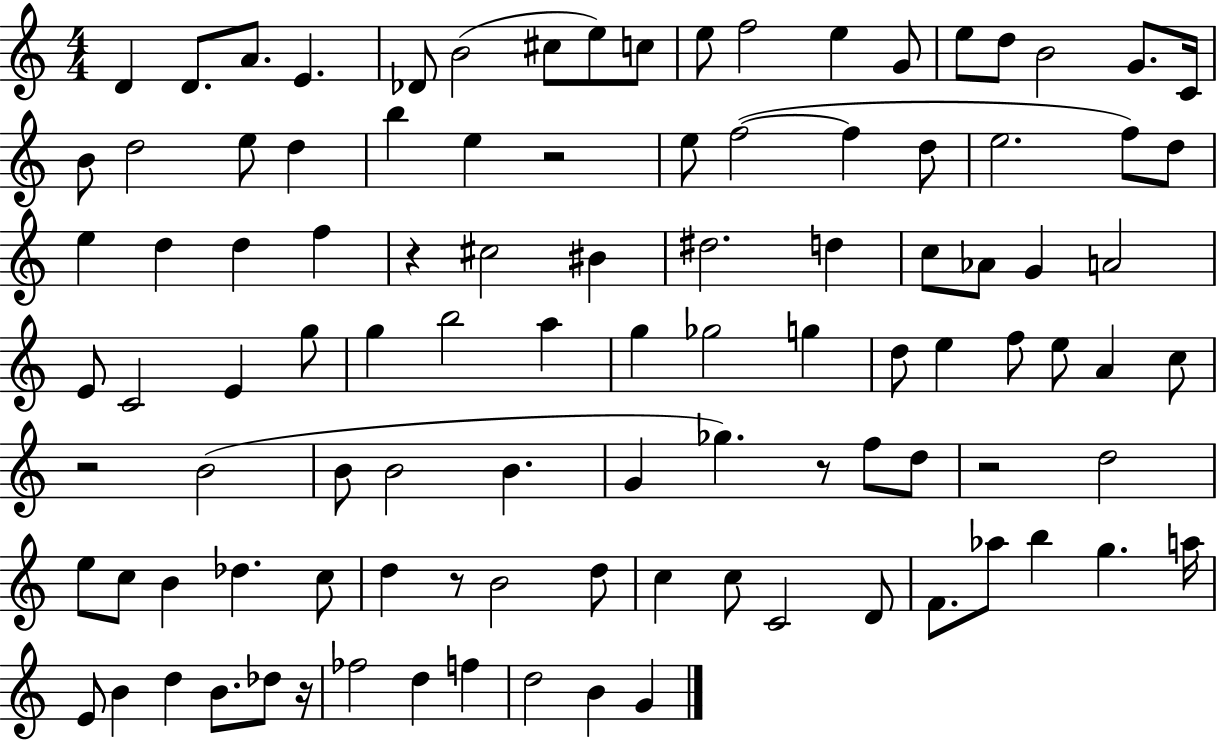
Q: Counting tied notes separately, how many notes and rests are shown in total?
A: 103